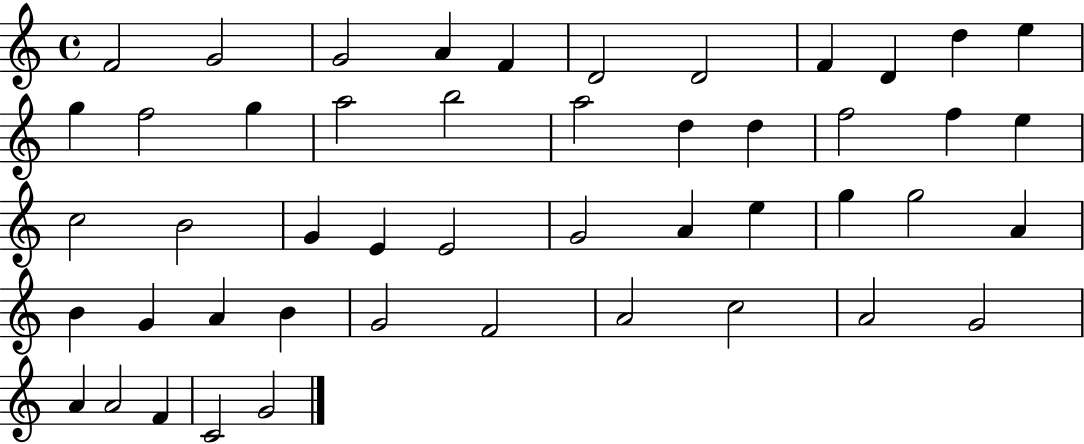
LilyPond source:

{
  \clef treble
  \time 4/4
  \defaultTimeSignature
  \key c \major
  f'2 g'2 | g'2 a'4 f'4 | d'2 d'2 | f'4 d'4 d''4 e''4 | \break g''4 f''2 g''4 | a''2 b''2 | a''2 d''4 d''4 | f''2 f''4 e''4 | \break c''2 b'2 | g'4 e'4 e'2 | g'2 a'4 e''4 | g''4 g''2 a'4 | \break b'4 g'4 a'4 b'4 | g'2 f'2 | a'2 c''2 | a'2 g'2 | \break a'4 a'2 f'4 | c'2 g'2 | \bar "|."
}